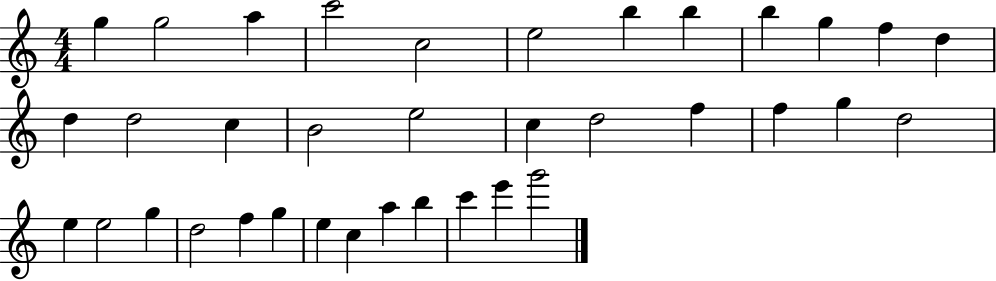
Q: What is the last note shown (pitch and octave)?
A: G6